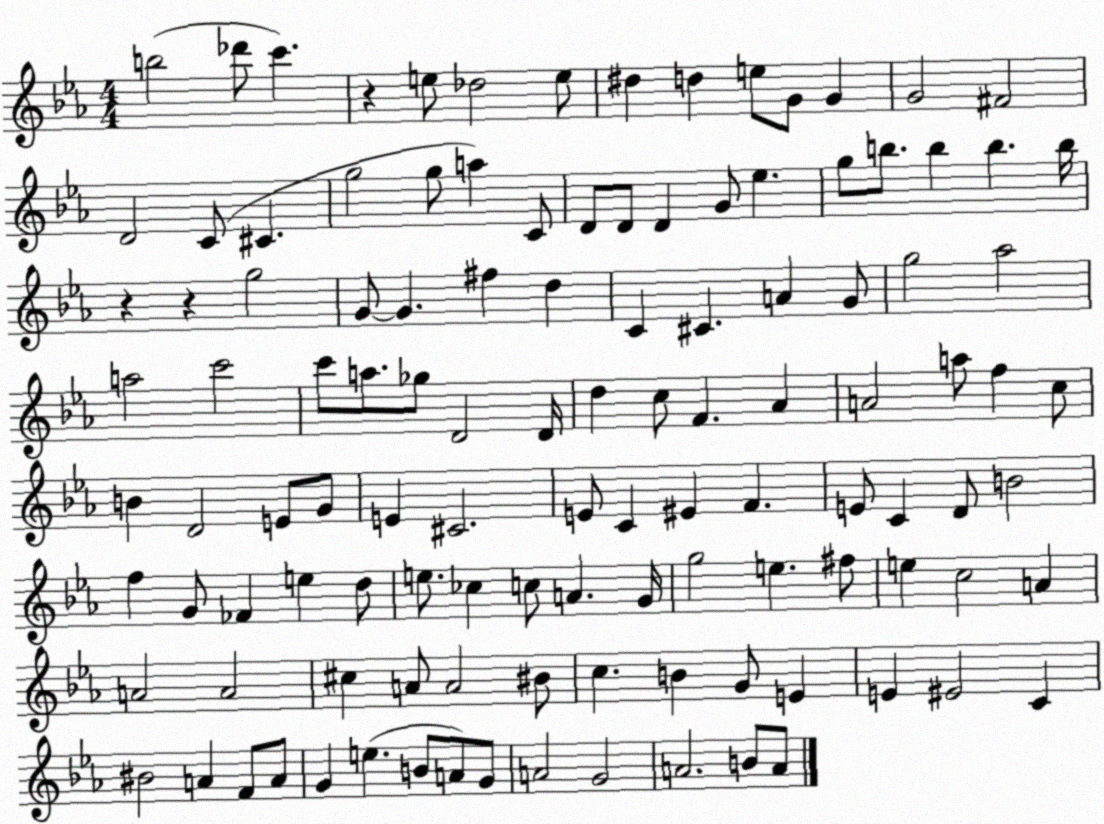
X:1
T:
M:4/4
L:1/8
K:Eb
(=b4 _d' c'3) | z2 =e _d4 =e | ^d2 =d2 =e G G2 | G4 ^F4 |
D4 (C ^C3 | g4 g =a2) C | D D D2 G e3 | g =b3/2 =b2 =b3 =b/2 |
z2 z2 g4 | G- G3 ^f2 d2 | C2 ^C3 =A2 G | g4 a4 |
=a4 c'4 | c' =a3/2 _g D4 D/2 | d2 c F3 A2 | =A4 =a f2 c |
=B2 D4 =E G | =E2 ^C6 | =E C2 ^E2 F3 | =E C2 D =B4 |
f2 G _F2 =e2 d | =e3/2 _c2 =c =A3 G/2 | g4 =e3 ^f | =e2 c4 =A2 |
=A4 =A4 | ^c2 =A =A4 ^B | c3 =B2 G =E2 | =E2 ^E4 C2 |
^B4 =A2 F =A | G2 (=e3 =B =A) G | =A4 G4 | =A6 =B =A |]